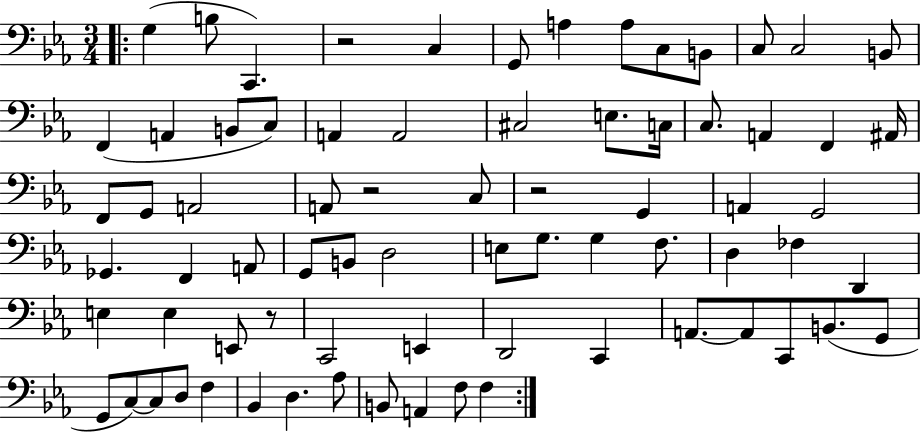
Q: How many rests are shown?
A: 4